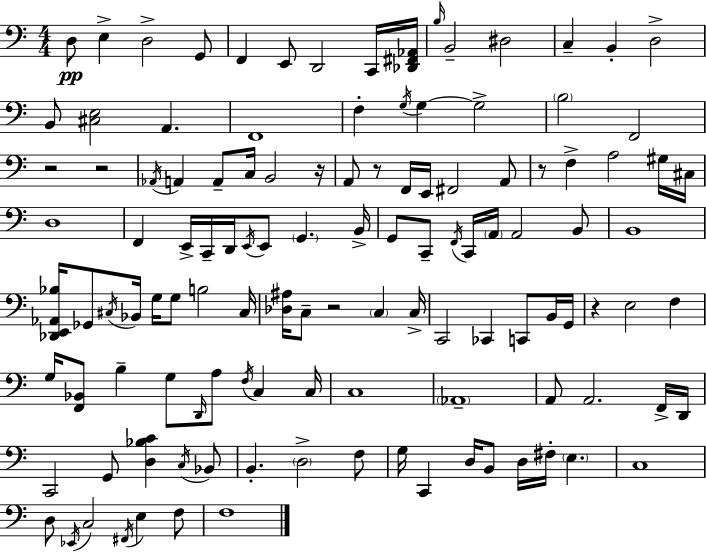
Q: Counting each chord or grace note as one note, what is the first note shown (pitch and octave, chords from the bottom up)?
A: D3